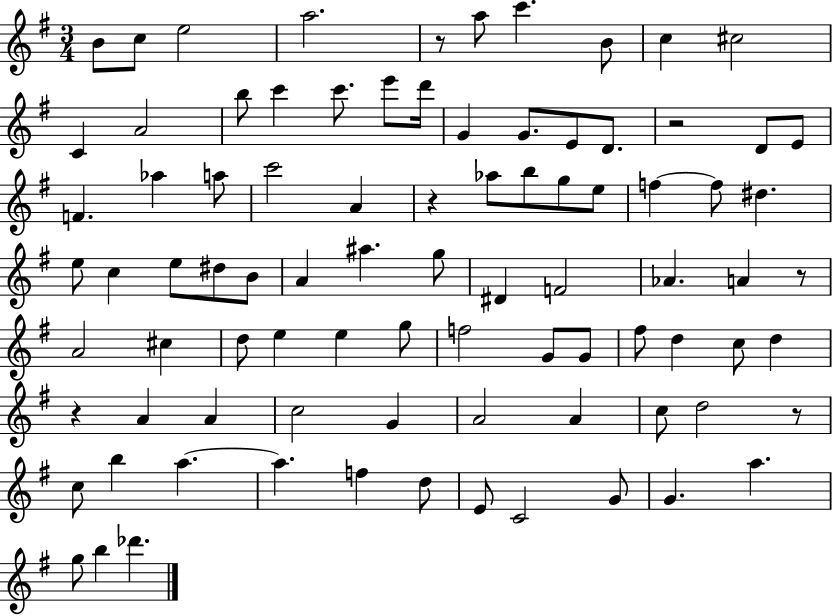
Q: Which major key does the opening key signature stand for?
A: G major